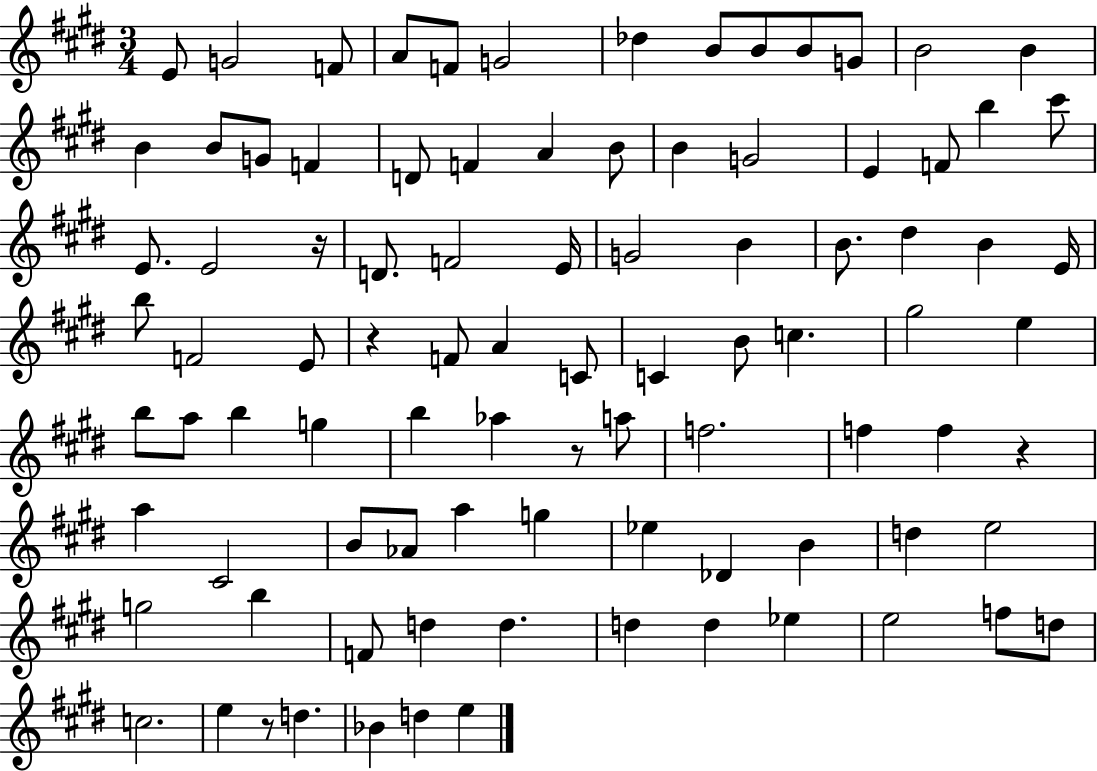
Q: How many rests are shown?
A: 5